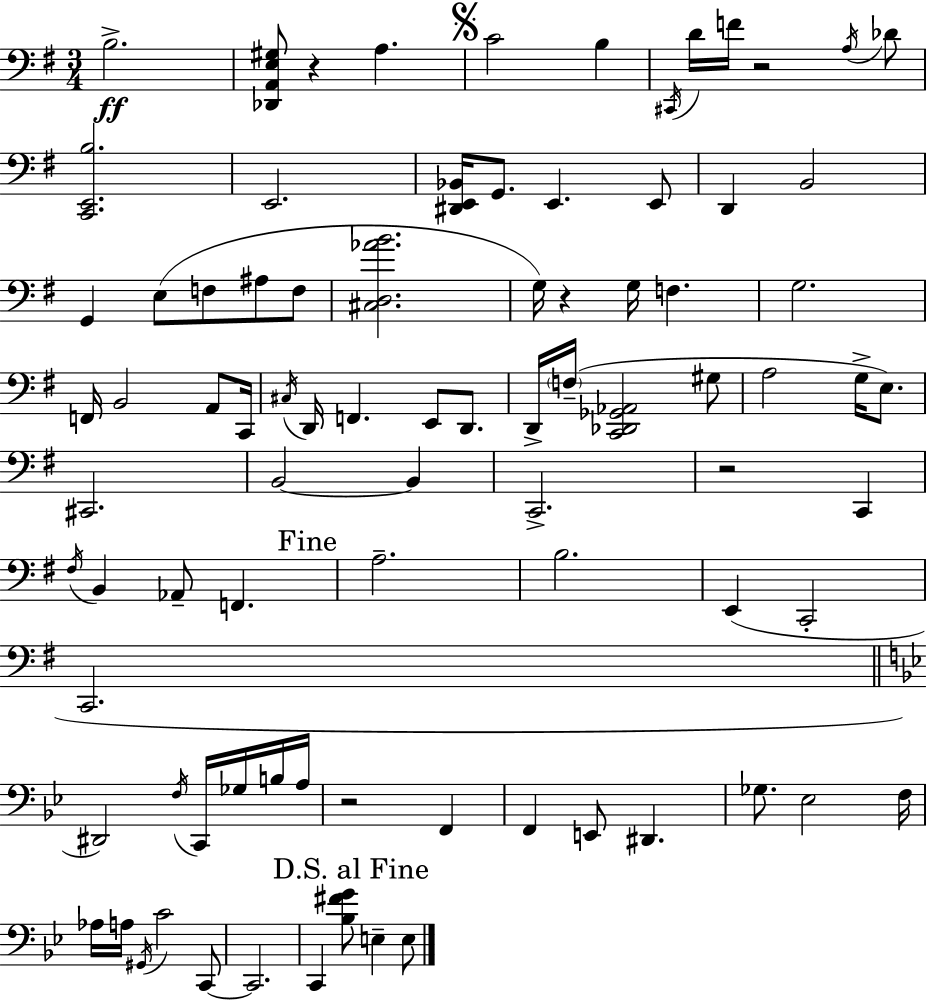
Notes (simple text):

B3/h. [Db2,A2,E3,G#3]/e R/q A3/q. C4/h B3/q {C#2/s} D4/s F4/s R/h {A3/s} Db4/e [C2,E2,B3]/h. E2/h. [D#2,E2,Bb2]/s G2/e. E2/q. E2/e D2/q B2/h G2/q E3/e F3/e A#3/e F3/e [C#3,D3,Ab4,B4]/h. G3/s R/q G3/s F3/q. G3/h. F2/s B2/h A2/e C2/s {C#3/s} D2/s F2/q. E2/e D2/e. D2/s F3/s [C2,Db2,Gb2,Ab2]/h G#3/e A3/h G3/s E3/e. C#2/h. B2/h B2/q C2/h. R/h C2/q {F#3/s} B2/q Ab2/e F2/q. A3/h. B3/h. E2/q C2/h C2/h. D#2/h {F3/s} C2/s Gb3/s B3/s A3/s R/h F2/q F2/q E2/e D#2/q. Gb3/e. Eb3/h F3/s Ab3/s A3/s {G#2/s} C4/h C2/e C2/h. C2/q [Bb3,F#4,G4]/e E3/q E3/e